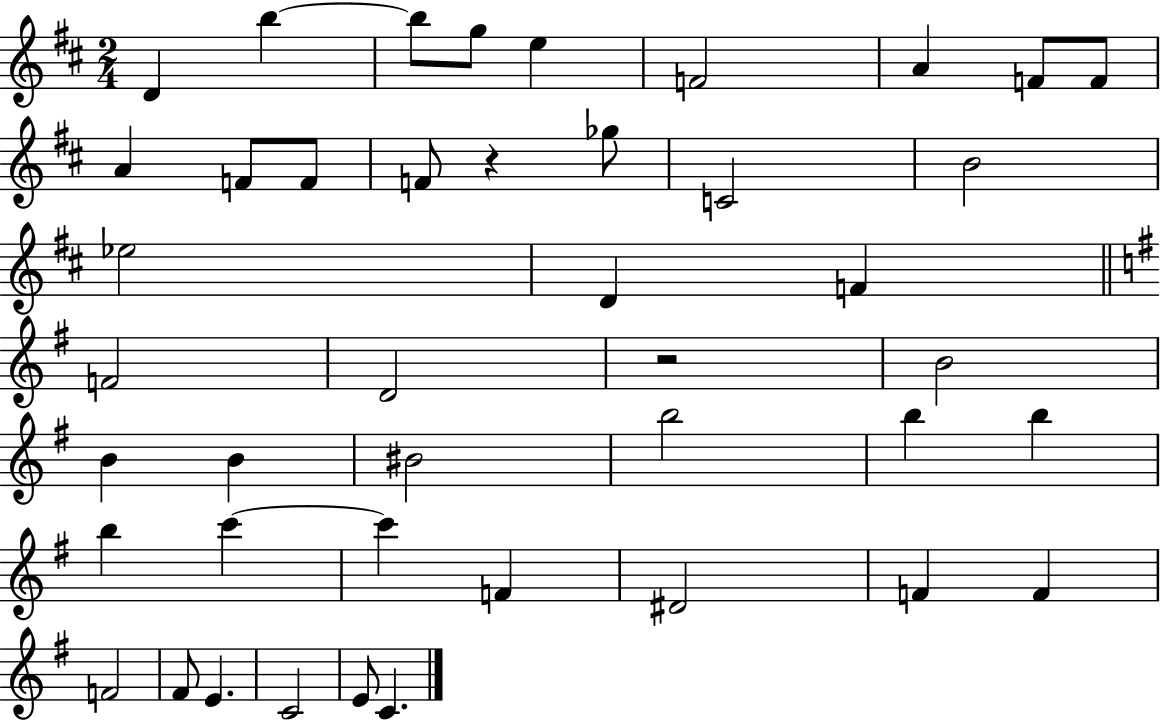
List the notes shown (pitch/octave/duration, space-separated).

D4/q B5/q B5/e G5/e E5/q F4/h A4/q F4/e F4/e A4/q F4/e F4/e F4/e R/q Gb5/e C4/h B4/h Eb5/h D4/q F4/q F4/h D4/h R/h B4/h B4/q B4/q B#4/h B5/h B5/q B5/q B5/q C6/q C6/q F4/q D#4/h F4/q F4/q F4/h F#4/e E4/q. C4/h E4/e C4/q.